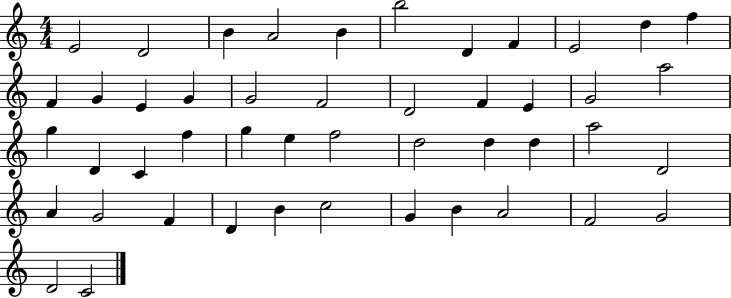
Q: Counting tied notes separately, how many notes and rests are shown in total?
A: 47